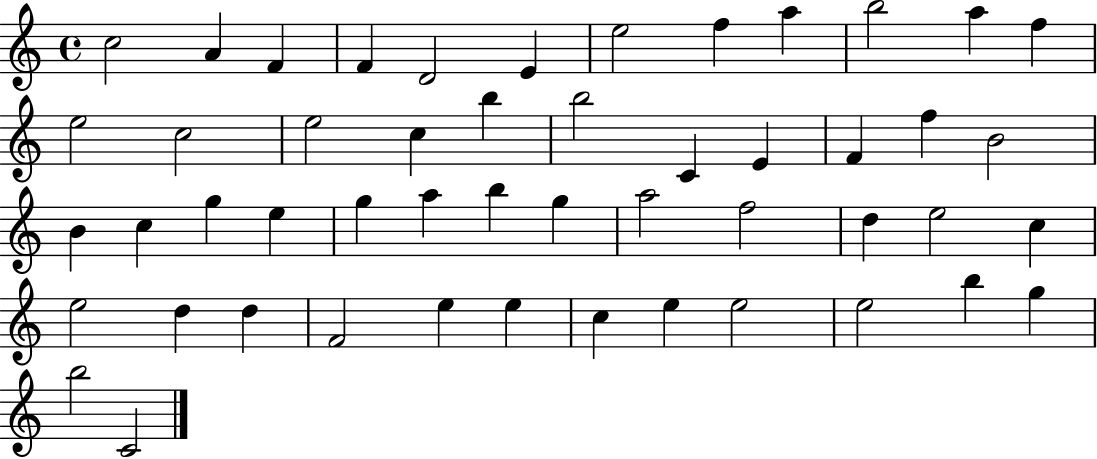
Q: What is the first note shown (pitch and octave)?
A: C5